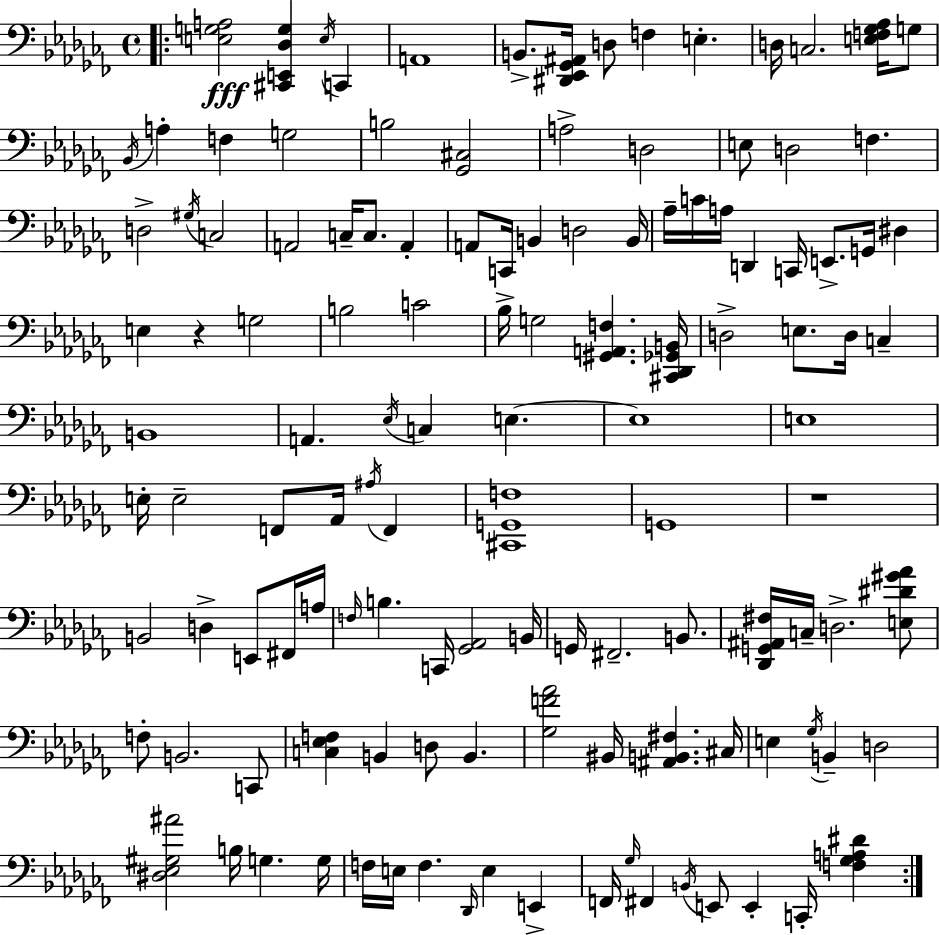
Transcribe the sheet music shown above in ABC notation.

X:1
T:
M:C
L:1/8
K:Abm clef=bass
|: !fff![=E,=G,=A,]4 [^C,,=E,,D,=G,]2 {/=E,/2} =C,,2 | =A,,8 | !accent!=B,,3/2 [^D,,E,,G,,^A,,]/2 =D, =F,2 .=E,3 | =D,/2 =C,6 [=E,=F,G,A,]/2 =G, |
{/B,,/2} .=A,2 =F,2 =G,4 | =B,4 [G,,^C,]4 | !accent!=A,4 =D,4 | =E, =D,4 =F,3 |
!accent!=D,4 {/^G,/2} =C,4 | =A,,4 !tenuto!=C,/2 =C,3/2 .=A,,2 | =A,, =C,,/2 =B,,2 =D,4 =B,,/2 | !tenuto!A,/2 =C/2 =A,/2 =D,,2 =C,,/2 !accent!=E,,3/2 =G,,/2 ^D,2 |
=E,2 z2 =G,4 | =B,4 =C4 | !accent!B,/2 =G,4 [^G,,=A,,=F,]3 [^C,,D,,_G,,=B,,]/2 | !accent!=D,4 =E,3/2 =D,/2 !tenuto!=C,2 |
=B,,8 | =A,,3 {/E,/2} =C,2 =E,3- | =E,8 | =E,8 |
.=E,/2 !tenuto!=E,4 =F,, A,,/2 {/^A,/2} =F,,2 | [^C,,=G,,=F,]8 | =G,,8 | z8 |
=B,,4 !accent!=D,2 =E,, ^F,,/2 =A,/2 | {=F,/2} =B,3 =C,,/2 [G,,A,,]4 =B,,/2 | =G,,/2 !tenuto!^F,,6 =B,,3/2 | [D,,=G,,^A,,^F,]/2 !tenuto!=C,/2 !accent!=D,6 [=E,^D^G_A] |
.=F, =B,,6 =C,, | [=C,E,=F,]2 =B,,2 =D, =B,,3 | [G,=FA]4 ^B,,/2 [^A,,=B,,^F,]3 ^C,/2 | =E,2 {/G,/2} !tenuto!=B,,2 =D,4 |
[^D,E,^G,^A]4 =B,/2 =G,3 =G,/2 | =F,/2 =E,/2 =F,3 {D,,/2} =E,2 !accent!=E,,2 | =F,,/2 {G,/2} ^F,,2 {/=B,,/2} =E,, .=E,,2 .=C,,/2 [=F,G,=A,^D]2 :|